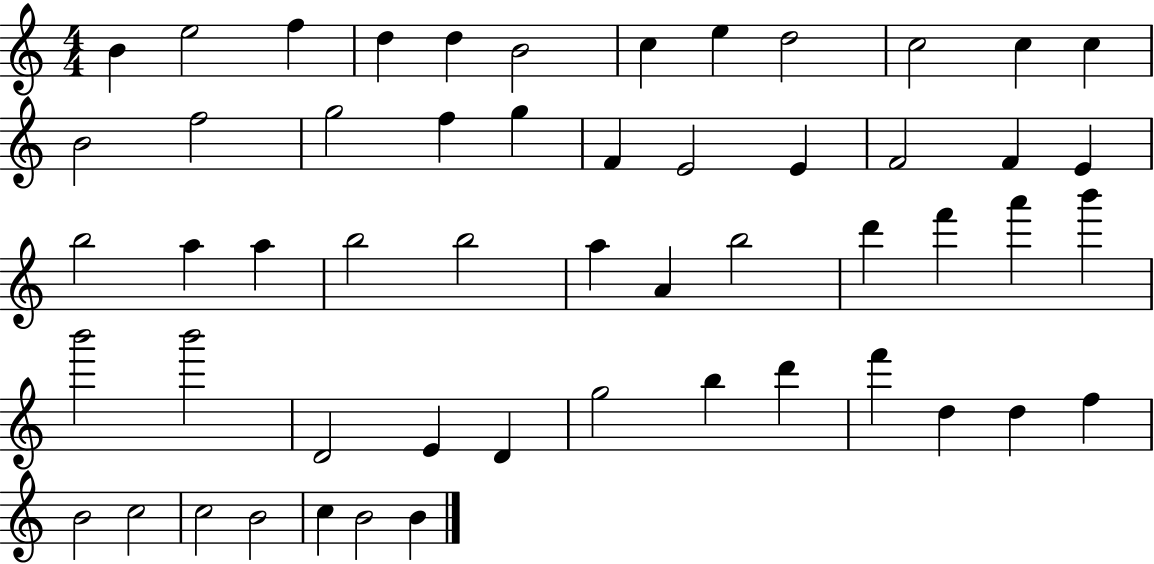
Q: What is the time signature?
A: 4/4